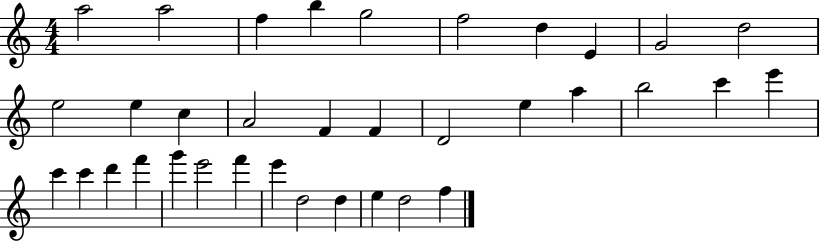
{
  \clef treble
  \numericTimeSignature
  \time 4/4
  \key c \major
  a''2 a''2 | f''4 b''4 g''2 | f''2 d''4 e'4 | g'2 d''2 | \break e''2 e''4 c''4 | a'2 f'4 f'4 | d'2 e''4 a''4 | b''2 c'''4 e'''4 | \break c'''4 c'''4 d'''4 f'''4 | g'''4 e'''2 f'''4 | e'''4 d''2 d''4 | e''4 d''2 f''4 | \break \bar "|."
}